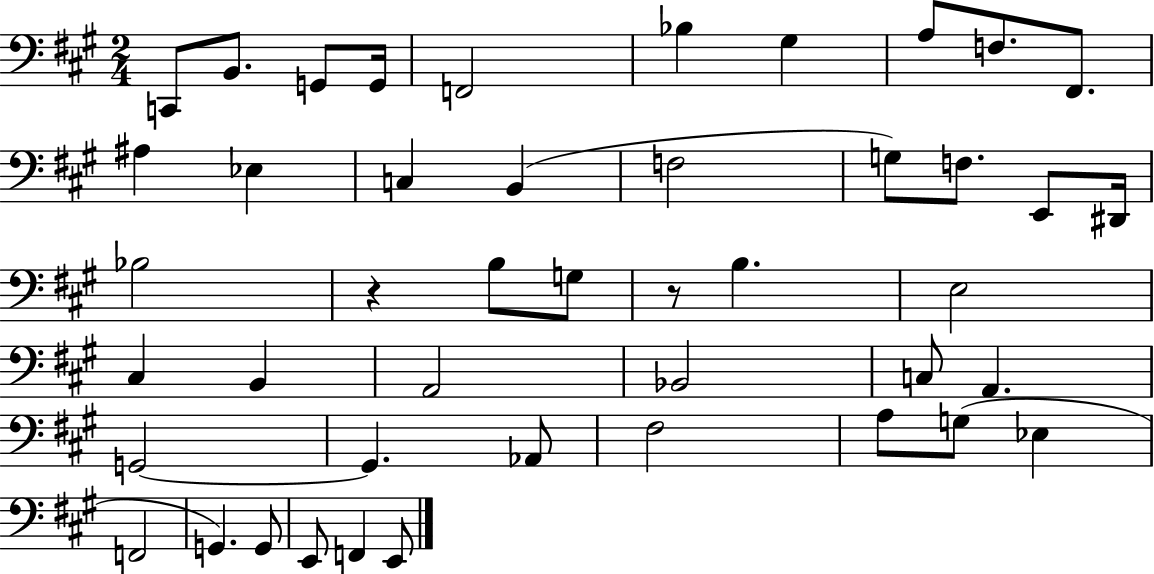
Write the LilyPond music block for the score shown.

{
  \clef bass
  \numericTimeSignature
  \time 2/4
  \key a \major
  c,8 b,8. g,8 g,16 | f,2 | bes4 gis4 | a8 f8. fis,8. | \break ais4 ees4 | c4 b,4( | f2 | g8) f8. e,8 dis,16 | \break bes2 | r4 b8 g8 | r8 b4. | e2 | \break cis4 b,4 | a,2 | bes,2 | c8 a,4. | \break g,2~ | g,4. aes,8 | fis2 | a8 g8( ees4 | \break f,2 | g,4.) g,8 | e,8 f,4 e,8 | \bar "|."
}